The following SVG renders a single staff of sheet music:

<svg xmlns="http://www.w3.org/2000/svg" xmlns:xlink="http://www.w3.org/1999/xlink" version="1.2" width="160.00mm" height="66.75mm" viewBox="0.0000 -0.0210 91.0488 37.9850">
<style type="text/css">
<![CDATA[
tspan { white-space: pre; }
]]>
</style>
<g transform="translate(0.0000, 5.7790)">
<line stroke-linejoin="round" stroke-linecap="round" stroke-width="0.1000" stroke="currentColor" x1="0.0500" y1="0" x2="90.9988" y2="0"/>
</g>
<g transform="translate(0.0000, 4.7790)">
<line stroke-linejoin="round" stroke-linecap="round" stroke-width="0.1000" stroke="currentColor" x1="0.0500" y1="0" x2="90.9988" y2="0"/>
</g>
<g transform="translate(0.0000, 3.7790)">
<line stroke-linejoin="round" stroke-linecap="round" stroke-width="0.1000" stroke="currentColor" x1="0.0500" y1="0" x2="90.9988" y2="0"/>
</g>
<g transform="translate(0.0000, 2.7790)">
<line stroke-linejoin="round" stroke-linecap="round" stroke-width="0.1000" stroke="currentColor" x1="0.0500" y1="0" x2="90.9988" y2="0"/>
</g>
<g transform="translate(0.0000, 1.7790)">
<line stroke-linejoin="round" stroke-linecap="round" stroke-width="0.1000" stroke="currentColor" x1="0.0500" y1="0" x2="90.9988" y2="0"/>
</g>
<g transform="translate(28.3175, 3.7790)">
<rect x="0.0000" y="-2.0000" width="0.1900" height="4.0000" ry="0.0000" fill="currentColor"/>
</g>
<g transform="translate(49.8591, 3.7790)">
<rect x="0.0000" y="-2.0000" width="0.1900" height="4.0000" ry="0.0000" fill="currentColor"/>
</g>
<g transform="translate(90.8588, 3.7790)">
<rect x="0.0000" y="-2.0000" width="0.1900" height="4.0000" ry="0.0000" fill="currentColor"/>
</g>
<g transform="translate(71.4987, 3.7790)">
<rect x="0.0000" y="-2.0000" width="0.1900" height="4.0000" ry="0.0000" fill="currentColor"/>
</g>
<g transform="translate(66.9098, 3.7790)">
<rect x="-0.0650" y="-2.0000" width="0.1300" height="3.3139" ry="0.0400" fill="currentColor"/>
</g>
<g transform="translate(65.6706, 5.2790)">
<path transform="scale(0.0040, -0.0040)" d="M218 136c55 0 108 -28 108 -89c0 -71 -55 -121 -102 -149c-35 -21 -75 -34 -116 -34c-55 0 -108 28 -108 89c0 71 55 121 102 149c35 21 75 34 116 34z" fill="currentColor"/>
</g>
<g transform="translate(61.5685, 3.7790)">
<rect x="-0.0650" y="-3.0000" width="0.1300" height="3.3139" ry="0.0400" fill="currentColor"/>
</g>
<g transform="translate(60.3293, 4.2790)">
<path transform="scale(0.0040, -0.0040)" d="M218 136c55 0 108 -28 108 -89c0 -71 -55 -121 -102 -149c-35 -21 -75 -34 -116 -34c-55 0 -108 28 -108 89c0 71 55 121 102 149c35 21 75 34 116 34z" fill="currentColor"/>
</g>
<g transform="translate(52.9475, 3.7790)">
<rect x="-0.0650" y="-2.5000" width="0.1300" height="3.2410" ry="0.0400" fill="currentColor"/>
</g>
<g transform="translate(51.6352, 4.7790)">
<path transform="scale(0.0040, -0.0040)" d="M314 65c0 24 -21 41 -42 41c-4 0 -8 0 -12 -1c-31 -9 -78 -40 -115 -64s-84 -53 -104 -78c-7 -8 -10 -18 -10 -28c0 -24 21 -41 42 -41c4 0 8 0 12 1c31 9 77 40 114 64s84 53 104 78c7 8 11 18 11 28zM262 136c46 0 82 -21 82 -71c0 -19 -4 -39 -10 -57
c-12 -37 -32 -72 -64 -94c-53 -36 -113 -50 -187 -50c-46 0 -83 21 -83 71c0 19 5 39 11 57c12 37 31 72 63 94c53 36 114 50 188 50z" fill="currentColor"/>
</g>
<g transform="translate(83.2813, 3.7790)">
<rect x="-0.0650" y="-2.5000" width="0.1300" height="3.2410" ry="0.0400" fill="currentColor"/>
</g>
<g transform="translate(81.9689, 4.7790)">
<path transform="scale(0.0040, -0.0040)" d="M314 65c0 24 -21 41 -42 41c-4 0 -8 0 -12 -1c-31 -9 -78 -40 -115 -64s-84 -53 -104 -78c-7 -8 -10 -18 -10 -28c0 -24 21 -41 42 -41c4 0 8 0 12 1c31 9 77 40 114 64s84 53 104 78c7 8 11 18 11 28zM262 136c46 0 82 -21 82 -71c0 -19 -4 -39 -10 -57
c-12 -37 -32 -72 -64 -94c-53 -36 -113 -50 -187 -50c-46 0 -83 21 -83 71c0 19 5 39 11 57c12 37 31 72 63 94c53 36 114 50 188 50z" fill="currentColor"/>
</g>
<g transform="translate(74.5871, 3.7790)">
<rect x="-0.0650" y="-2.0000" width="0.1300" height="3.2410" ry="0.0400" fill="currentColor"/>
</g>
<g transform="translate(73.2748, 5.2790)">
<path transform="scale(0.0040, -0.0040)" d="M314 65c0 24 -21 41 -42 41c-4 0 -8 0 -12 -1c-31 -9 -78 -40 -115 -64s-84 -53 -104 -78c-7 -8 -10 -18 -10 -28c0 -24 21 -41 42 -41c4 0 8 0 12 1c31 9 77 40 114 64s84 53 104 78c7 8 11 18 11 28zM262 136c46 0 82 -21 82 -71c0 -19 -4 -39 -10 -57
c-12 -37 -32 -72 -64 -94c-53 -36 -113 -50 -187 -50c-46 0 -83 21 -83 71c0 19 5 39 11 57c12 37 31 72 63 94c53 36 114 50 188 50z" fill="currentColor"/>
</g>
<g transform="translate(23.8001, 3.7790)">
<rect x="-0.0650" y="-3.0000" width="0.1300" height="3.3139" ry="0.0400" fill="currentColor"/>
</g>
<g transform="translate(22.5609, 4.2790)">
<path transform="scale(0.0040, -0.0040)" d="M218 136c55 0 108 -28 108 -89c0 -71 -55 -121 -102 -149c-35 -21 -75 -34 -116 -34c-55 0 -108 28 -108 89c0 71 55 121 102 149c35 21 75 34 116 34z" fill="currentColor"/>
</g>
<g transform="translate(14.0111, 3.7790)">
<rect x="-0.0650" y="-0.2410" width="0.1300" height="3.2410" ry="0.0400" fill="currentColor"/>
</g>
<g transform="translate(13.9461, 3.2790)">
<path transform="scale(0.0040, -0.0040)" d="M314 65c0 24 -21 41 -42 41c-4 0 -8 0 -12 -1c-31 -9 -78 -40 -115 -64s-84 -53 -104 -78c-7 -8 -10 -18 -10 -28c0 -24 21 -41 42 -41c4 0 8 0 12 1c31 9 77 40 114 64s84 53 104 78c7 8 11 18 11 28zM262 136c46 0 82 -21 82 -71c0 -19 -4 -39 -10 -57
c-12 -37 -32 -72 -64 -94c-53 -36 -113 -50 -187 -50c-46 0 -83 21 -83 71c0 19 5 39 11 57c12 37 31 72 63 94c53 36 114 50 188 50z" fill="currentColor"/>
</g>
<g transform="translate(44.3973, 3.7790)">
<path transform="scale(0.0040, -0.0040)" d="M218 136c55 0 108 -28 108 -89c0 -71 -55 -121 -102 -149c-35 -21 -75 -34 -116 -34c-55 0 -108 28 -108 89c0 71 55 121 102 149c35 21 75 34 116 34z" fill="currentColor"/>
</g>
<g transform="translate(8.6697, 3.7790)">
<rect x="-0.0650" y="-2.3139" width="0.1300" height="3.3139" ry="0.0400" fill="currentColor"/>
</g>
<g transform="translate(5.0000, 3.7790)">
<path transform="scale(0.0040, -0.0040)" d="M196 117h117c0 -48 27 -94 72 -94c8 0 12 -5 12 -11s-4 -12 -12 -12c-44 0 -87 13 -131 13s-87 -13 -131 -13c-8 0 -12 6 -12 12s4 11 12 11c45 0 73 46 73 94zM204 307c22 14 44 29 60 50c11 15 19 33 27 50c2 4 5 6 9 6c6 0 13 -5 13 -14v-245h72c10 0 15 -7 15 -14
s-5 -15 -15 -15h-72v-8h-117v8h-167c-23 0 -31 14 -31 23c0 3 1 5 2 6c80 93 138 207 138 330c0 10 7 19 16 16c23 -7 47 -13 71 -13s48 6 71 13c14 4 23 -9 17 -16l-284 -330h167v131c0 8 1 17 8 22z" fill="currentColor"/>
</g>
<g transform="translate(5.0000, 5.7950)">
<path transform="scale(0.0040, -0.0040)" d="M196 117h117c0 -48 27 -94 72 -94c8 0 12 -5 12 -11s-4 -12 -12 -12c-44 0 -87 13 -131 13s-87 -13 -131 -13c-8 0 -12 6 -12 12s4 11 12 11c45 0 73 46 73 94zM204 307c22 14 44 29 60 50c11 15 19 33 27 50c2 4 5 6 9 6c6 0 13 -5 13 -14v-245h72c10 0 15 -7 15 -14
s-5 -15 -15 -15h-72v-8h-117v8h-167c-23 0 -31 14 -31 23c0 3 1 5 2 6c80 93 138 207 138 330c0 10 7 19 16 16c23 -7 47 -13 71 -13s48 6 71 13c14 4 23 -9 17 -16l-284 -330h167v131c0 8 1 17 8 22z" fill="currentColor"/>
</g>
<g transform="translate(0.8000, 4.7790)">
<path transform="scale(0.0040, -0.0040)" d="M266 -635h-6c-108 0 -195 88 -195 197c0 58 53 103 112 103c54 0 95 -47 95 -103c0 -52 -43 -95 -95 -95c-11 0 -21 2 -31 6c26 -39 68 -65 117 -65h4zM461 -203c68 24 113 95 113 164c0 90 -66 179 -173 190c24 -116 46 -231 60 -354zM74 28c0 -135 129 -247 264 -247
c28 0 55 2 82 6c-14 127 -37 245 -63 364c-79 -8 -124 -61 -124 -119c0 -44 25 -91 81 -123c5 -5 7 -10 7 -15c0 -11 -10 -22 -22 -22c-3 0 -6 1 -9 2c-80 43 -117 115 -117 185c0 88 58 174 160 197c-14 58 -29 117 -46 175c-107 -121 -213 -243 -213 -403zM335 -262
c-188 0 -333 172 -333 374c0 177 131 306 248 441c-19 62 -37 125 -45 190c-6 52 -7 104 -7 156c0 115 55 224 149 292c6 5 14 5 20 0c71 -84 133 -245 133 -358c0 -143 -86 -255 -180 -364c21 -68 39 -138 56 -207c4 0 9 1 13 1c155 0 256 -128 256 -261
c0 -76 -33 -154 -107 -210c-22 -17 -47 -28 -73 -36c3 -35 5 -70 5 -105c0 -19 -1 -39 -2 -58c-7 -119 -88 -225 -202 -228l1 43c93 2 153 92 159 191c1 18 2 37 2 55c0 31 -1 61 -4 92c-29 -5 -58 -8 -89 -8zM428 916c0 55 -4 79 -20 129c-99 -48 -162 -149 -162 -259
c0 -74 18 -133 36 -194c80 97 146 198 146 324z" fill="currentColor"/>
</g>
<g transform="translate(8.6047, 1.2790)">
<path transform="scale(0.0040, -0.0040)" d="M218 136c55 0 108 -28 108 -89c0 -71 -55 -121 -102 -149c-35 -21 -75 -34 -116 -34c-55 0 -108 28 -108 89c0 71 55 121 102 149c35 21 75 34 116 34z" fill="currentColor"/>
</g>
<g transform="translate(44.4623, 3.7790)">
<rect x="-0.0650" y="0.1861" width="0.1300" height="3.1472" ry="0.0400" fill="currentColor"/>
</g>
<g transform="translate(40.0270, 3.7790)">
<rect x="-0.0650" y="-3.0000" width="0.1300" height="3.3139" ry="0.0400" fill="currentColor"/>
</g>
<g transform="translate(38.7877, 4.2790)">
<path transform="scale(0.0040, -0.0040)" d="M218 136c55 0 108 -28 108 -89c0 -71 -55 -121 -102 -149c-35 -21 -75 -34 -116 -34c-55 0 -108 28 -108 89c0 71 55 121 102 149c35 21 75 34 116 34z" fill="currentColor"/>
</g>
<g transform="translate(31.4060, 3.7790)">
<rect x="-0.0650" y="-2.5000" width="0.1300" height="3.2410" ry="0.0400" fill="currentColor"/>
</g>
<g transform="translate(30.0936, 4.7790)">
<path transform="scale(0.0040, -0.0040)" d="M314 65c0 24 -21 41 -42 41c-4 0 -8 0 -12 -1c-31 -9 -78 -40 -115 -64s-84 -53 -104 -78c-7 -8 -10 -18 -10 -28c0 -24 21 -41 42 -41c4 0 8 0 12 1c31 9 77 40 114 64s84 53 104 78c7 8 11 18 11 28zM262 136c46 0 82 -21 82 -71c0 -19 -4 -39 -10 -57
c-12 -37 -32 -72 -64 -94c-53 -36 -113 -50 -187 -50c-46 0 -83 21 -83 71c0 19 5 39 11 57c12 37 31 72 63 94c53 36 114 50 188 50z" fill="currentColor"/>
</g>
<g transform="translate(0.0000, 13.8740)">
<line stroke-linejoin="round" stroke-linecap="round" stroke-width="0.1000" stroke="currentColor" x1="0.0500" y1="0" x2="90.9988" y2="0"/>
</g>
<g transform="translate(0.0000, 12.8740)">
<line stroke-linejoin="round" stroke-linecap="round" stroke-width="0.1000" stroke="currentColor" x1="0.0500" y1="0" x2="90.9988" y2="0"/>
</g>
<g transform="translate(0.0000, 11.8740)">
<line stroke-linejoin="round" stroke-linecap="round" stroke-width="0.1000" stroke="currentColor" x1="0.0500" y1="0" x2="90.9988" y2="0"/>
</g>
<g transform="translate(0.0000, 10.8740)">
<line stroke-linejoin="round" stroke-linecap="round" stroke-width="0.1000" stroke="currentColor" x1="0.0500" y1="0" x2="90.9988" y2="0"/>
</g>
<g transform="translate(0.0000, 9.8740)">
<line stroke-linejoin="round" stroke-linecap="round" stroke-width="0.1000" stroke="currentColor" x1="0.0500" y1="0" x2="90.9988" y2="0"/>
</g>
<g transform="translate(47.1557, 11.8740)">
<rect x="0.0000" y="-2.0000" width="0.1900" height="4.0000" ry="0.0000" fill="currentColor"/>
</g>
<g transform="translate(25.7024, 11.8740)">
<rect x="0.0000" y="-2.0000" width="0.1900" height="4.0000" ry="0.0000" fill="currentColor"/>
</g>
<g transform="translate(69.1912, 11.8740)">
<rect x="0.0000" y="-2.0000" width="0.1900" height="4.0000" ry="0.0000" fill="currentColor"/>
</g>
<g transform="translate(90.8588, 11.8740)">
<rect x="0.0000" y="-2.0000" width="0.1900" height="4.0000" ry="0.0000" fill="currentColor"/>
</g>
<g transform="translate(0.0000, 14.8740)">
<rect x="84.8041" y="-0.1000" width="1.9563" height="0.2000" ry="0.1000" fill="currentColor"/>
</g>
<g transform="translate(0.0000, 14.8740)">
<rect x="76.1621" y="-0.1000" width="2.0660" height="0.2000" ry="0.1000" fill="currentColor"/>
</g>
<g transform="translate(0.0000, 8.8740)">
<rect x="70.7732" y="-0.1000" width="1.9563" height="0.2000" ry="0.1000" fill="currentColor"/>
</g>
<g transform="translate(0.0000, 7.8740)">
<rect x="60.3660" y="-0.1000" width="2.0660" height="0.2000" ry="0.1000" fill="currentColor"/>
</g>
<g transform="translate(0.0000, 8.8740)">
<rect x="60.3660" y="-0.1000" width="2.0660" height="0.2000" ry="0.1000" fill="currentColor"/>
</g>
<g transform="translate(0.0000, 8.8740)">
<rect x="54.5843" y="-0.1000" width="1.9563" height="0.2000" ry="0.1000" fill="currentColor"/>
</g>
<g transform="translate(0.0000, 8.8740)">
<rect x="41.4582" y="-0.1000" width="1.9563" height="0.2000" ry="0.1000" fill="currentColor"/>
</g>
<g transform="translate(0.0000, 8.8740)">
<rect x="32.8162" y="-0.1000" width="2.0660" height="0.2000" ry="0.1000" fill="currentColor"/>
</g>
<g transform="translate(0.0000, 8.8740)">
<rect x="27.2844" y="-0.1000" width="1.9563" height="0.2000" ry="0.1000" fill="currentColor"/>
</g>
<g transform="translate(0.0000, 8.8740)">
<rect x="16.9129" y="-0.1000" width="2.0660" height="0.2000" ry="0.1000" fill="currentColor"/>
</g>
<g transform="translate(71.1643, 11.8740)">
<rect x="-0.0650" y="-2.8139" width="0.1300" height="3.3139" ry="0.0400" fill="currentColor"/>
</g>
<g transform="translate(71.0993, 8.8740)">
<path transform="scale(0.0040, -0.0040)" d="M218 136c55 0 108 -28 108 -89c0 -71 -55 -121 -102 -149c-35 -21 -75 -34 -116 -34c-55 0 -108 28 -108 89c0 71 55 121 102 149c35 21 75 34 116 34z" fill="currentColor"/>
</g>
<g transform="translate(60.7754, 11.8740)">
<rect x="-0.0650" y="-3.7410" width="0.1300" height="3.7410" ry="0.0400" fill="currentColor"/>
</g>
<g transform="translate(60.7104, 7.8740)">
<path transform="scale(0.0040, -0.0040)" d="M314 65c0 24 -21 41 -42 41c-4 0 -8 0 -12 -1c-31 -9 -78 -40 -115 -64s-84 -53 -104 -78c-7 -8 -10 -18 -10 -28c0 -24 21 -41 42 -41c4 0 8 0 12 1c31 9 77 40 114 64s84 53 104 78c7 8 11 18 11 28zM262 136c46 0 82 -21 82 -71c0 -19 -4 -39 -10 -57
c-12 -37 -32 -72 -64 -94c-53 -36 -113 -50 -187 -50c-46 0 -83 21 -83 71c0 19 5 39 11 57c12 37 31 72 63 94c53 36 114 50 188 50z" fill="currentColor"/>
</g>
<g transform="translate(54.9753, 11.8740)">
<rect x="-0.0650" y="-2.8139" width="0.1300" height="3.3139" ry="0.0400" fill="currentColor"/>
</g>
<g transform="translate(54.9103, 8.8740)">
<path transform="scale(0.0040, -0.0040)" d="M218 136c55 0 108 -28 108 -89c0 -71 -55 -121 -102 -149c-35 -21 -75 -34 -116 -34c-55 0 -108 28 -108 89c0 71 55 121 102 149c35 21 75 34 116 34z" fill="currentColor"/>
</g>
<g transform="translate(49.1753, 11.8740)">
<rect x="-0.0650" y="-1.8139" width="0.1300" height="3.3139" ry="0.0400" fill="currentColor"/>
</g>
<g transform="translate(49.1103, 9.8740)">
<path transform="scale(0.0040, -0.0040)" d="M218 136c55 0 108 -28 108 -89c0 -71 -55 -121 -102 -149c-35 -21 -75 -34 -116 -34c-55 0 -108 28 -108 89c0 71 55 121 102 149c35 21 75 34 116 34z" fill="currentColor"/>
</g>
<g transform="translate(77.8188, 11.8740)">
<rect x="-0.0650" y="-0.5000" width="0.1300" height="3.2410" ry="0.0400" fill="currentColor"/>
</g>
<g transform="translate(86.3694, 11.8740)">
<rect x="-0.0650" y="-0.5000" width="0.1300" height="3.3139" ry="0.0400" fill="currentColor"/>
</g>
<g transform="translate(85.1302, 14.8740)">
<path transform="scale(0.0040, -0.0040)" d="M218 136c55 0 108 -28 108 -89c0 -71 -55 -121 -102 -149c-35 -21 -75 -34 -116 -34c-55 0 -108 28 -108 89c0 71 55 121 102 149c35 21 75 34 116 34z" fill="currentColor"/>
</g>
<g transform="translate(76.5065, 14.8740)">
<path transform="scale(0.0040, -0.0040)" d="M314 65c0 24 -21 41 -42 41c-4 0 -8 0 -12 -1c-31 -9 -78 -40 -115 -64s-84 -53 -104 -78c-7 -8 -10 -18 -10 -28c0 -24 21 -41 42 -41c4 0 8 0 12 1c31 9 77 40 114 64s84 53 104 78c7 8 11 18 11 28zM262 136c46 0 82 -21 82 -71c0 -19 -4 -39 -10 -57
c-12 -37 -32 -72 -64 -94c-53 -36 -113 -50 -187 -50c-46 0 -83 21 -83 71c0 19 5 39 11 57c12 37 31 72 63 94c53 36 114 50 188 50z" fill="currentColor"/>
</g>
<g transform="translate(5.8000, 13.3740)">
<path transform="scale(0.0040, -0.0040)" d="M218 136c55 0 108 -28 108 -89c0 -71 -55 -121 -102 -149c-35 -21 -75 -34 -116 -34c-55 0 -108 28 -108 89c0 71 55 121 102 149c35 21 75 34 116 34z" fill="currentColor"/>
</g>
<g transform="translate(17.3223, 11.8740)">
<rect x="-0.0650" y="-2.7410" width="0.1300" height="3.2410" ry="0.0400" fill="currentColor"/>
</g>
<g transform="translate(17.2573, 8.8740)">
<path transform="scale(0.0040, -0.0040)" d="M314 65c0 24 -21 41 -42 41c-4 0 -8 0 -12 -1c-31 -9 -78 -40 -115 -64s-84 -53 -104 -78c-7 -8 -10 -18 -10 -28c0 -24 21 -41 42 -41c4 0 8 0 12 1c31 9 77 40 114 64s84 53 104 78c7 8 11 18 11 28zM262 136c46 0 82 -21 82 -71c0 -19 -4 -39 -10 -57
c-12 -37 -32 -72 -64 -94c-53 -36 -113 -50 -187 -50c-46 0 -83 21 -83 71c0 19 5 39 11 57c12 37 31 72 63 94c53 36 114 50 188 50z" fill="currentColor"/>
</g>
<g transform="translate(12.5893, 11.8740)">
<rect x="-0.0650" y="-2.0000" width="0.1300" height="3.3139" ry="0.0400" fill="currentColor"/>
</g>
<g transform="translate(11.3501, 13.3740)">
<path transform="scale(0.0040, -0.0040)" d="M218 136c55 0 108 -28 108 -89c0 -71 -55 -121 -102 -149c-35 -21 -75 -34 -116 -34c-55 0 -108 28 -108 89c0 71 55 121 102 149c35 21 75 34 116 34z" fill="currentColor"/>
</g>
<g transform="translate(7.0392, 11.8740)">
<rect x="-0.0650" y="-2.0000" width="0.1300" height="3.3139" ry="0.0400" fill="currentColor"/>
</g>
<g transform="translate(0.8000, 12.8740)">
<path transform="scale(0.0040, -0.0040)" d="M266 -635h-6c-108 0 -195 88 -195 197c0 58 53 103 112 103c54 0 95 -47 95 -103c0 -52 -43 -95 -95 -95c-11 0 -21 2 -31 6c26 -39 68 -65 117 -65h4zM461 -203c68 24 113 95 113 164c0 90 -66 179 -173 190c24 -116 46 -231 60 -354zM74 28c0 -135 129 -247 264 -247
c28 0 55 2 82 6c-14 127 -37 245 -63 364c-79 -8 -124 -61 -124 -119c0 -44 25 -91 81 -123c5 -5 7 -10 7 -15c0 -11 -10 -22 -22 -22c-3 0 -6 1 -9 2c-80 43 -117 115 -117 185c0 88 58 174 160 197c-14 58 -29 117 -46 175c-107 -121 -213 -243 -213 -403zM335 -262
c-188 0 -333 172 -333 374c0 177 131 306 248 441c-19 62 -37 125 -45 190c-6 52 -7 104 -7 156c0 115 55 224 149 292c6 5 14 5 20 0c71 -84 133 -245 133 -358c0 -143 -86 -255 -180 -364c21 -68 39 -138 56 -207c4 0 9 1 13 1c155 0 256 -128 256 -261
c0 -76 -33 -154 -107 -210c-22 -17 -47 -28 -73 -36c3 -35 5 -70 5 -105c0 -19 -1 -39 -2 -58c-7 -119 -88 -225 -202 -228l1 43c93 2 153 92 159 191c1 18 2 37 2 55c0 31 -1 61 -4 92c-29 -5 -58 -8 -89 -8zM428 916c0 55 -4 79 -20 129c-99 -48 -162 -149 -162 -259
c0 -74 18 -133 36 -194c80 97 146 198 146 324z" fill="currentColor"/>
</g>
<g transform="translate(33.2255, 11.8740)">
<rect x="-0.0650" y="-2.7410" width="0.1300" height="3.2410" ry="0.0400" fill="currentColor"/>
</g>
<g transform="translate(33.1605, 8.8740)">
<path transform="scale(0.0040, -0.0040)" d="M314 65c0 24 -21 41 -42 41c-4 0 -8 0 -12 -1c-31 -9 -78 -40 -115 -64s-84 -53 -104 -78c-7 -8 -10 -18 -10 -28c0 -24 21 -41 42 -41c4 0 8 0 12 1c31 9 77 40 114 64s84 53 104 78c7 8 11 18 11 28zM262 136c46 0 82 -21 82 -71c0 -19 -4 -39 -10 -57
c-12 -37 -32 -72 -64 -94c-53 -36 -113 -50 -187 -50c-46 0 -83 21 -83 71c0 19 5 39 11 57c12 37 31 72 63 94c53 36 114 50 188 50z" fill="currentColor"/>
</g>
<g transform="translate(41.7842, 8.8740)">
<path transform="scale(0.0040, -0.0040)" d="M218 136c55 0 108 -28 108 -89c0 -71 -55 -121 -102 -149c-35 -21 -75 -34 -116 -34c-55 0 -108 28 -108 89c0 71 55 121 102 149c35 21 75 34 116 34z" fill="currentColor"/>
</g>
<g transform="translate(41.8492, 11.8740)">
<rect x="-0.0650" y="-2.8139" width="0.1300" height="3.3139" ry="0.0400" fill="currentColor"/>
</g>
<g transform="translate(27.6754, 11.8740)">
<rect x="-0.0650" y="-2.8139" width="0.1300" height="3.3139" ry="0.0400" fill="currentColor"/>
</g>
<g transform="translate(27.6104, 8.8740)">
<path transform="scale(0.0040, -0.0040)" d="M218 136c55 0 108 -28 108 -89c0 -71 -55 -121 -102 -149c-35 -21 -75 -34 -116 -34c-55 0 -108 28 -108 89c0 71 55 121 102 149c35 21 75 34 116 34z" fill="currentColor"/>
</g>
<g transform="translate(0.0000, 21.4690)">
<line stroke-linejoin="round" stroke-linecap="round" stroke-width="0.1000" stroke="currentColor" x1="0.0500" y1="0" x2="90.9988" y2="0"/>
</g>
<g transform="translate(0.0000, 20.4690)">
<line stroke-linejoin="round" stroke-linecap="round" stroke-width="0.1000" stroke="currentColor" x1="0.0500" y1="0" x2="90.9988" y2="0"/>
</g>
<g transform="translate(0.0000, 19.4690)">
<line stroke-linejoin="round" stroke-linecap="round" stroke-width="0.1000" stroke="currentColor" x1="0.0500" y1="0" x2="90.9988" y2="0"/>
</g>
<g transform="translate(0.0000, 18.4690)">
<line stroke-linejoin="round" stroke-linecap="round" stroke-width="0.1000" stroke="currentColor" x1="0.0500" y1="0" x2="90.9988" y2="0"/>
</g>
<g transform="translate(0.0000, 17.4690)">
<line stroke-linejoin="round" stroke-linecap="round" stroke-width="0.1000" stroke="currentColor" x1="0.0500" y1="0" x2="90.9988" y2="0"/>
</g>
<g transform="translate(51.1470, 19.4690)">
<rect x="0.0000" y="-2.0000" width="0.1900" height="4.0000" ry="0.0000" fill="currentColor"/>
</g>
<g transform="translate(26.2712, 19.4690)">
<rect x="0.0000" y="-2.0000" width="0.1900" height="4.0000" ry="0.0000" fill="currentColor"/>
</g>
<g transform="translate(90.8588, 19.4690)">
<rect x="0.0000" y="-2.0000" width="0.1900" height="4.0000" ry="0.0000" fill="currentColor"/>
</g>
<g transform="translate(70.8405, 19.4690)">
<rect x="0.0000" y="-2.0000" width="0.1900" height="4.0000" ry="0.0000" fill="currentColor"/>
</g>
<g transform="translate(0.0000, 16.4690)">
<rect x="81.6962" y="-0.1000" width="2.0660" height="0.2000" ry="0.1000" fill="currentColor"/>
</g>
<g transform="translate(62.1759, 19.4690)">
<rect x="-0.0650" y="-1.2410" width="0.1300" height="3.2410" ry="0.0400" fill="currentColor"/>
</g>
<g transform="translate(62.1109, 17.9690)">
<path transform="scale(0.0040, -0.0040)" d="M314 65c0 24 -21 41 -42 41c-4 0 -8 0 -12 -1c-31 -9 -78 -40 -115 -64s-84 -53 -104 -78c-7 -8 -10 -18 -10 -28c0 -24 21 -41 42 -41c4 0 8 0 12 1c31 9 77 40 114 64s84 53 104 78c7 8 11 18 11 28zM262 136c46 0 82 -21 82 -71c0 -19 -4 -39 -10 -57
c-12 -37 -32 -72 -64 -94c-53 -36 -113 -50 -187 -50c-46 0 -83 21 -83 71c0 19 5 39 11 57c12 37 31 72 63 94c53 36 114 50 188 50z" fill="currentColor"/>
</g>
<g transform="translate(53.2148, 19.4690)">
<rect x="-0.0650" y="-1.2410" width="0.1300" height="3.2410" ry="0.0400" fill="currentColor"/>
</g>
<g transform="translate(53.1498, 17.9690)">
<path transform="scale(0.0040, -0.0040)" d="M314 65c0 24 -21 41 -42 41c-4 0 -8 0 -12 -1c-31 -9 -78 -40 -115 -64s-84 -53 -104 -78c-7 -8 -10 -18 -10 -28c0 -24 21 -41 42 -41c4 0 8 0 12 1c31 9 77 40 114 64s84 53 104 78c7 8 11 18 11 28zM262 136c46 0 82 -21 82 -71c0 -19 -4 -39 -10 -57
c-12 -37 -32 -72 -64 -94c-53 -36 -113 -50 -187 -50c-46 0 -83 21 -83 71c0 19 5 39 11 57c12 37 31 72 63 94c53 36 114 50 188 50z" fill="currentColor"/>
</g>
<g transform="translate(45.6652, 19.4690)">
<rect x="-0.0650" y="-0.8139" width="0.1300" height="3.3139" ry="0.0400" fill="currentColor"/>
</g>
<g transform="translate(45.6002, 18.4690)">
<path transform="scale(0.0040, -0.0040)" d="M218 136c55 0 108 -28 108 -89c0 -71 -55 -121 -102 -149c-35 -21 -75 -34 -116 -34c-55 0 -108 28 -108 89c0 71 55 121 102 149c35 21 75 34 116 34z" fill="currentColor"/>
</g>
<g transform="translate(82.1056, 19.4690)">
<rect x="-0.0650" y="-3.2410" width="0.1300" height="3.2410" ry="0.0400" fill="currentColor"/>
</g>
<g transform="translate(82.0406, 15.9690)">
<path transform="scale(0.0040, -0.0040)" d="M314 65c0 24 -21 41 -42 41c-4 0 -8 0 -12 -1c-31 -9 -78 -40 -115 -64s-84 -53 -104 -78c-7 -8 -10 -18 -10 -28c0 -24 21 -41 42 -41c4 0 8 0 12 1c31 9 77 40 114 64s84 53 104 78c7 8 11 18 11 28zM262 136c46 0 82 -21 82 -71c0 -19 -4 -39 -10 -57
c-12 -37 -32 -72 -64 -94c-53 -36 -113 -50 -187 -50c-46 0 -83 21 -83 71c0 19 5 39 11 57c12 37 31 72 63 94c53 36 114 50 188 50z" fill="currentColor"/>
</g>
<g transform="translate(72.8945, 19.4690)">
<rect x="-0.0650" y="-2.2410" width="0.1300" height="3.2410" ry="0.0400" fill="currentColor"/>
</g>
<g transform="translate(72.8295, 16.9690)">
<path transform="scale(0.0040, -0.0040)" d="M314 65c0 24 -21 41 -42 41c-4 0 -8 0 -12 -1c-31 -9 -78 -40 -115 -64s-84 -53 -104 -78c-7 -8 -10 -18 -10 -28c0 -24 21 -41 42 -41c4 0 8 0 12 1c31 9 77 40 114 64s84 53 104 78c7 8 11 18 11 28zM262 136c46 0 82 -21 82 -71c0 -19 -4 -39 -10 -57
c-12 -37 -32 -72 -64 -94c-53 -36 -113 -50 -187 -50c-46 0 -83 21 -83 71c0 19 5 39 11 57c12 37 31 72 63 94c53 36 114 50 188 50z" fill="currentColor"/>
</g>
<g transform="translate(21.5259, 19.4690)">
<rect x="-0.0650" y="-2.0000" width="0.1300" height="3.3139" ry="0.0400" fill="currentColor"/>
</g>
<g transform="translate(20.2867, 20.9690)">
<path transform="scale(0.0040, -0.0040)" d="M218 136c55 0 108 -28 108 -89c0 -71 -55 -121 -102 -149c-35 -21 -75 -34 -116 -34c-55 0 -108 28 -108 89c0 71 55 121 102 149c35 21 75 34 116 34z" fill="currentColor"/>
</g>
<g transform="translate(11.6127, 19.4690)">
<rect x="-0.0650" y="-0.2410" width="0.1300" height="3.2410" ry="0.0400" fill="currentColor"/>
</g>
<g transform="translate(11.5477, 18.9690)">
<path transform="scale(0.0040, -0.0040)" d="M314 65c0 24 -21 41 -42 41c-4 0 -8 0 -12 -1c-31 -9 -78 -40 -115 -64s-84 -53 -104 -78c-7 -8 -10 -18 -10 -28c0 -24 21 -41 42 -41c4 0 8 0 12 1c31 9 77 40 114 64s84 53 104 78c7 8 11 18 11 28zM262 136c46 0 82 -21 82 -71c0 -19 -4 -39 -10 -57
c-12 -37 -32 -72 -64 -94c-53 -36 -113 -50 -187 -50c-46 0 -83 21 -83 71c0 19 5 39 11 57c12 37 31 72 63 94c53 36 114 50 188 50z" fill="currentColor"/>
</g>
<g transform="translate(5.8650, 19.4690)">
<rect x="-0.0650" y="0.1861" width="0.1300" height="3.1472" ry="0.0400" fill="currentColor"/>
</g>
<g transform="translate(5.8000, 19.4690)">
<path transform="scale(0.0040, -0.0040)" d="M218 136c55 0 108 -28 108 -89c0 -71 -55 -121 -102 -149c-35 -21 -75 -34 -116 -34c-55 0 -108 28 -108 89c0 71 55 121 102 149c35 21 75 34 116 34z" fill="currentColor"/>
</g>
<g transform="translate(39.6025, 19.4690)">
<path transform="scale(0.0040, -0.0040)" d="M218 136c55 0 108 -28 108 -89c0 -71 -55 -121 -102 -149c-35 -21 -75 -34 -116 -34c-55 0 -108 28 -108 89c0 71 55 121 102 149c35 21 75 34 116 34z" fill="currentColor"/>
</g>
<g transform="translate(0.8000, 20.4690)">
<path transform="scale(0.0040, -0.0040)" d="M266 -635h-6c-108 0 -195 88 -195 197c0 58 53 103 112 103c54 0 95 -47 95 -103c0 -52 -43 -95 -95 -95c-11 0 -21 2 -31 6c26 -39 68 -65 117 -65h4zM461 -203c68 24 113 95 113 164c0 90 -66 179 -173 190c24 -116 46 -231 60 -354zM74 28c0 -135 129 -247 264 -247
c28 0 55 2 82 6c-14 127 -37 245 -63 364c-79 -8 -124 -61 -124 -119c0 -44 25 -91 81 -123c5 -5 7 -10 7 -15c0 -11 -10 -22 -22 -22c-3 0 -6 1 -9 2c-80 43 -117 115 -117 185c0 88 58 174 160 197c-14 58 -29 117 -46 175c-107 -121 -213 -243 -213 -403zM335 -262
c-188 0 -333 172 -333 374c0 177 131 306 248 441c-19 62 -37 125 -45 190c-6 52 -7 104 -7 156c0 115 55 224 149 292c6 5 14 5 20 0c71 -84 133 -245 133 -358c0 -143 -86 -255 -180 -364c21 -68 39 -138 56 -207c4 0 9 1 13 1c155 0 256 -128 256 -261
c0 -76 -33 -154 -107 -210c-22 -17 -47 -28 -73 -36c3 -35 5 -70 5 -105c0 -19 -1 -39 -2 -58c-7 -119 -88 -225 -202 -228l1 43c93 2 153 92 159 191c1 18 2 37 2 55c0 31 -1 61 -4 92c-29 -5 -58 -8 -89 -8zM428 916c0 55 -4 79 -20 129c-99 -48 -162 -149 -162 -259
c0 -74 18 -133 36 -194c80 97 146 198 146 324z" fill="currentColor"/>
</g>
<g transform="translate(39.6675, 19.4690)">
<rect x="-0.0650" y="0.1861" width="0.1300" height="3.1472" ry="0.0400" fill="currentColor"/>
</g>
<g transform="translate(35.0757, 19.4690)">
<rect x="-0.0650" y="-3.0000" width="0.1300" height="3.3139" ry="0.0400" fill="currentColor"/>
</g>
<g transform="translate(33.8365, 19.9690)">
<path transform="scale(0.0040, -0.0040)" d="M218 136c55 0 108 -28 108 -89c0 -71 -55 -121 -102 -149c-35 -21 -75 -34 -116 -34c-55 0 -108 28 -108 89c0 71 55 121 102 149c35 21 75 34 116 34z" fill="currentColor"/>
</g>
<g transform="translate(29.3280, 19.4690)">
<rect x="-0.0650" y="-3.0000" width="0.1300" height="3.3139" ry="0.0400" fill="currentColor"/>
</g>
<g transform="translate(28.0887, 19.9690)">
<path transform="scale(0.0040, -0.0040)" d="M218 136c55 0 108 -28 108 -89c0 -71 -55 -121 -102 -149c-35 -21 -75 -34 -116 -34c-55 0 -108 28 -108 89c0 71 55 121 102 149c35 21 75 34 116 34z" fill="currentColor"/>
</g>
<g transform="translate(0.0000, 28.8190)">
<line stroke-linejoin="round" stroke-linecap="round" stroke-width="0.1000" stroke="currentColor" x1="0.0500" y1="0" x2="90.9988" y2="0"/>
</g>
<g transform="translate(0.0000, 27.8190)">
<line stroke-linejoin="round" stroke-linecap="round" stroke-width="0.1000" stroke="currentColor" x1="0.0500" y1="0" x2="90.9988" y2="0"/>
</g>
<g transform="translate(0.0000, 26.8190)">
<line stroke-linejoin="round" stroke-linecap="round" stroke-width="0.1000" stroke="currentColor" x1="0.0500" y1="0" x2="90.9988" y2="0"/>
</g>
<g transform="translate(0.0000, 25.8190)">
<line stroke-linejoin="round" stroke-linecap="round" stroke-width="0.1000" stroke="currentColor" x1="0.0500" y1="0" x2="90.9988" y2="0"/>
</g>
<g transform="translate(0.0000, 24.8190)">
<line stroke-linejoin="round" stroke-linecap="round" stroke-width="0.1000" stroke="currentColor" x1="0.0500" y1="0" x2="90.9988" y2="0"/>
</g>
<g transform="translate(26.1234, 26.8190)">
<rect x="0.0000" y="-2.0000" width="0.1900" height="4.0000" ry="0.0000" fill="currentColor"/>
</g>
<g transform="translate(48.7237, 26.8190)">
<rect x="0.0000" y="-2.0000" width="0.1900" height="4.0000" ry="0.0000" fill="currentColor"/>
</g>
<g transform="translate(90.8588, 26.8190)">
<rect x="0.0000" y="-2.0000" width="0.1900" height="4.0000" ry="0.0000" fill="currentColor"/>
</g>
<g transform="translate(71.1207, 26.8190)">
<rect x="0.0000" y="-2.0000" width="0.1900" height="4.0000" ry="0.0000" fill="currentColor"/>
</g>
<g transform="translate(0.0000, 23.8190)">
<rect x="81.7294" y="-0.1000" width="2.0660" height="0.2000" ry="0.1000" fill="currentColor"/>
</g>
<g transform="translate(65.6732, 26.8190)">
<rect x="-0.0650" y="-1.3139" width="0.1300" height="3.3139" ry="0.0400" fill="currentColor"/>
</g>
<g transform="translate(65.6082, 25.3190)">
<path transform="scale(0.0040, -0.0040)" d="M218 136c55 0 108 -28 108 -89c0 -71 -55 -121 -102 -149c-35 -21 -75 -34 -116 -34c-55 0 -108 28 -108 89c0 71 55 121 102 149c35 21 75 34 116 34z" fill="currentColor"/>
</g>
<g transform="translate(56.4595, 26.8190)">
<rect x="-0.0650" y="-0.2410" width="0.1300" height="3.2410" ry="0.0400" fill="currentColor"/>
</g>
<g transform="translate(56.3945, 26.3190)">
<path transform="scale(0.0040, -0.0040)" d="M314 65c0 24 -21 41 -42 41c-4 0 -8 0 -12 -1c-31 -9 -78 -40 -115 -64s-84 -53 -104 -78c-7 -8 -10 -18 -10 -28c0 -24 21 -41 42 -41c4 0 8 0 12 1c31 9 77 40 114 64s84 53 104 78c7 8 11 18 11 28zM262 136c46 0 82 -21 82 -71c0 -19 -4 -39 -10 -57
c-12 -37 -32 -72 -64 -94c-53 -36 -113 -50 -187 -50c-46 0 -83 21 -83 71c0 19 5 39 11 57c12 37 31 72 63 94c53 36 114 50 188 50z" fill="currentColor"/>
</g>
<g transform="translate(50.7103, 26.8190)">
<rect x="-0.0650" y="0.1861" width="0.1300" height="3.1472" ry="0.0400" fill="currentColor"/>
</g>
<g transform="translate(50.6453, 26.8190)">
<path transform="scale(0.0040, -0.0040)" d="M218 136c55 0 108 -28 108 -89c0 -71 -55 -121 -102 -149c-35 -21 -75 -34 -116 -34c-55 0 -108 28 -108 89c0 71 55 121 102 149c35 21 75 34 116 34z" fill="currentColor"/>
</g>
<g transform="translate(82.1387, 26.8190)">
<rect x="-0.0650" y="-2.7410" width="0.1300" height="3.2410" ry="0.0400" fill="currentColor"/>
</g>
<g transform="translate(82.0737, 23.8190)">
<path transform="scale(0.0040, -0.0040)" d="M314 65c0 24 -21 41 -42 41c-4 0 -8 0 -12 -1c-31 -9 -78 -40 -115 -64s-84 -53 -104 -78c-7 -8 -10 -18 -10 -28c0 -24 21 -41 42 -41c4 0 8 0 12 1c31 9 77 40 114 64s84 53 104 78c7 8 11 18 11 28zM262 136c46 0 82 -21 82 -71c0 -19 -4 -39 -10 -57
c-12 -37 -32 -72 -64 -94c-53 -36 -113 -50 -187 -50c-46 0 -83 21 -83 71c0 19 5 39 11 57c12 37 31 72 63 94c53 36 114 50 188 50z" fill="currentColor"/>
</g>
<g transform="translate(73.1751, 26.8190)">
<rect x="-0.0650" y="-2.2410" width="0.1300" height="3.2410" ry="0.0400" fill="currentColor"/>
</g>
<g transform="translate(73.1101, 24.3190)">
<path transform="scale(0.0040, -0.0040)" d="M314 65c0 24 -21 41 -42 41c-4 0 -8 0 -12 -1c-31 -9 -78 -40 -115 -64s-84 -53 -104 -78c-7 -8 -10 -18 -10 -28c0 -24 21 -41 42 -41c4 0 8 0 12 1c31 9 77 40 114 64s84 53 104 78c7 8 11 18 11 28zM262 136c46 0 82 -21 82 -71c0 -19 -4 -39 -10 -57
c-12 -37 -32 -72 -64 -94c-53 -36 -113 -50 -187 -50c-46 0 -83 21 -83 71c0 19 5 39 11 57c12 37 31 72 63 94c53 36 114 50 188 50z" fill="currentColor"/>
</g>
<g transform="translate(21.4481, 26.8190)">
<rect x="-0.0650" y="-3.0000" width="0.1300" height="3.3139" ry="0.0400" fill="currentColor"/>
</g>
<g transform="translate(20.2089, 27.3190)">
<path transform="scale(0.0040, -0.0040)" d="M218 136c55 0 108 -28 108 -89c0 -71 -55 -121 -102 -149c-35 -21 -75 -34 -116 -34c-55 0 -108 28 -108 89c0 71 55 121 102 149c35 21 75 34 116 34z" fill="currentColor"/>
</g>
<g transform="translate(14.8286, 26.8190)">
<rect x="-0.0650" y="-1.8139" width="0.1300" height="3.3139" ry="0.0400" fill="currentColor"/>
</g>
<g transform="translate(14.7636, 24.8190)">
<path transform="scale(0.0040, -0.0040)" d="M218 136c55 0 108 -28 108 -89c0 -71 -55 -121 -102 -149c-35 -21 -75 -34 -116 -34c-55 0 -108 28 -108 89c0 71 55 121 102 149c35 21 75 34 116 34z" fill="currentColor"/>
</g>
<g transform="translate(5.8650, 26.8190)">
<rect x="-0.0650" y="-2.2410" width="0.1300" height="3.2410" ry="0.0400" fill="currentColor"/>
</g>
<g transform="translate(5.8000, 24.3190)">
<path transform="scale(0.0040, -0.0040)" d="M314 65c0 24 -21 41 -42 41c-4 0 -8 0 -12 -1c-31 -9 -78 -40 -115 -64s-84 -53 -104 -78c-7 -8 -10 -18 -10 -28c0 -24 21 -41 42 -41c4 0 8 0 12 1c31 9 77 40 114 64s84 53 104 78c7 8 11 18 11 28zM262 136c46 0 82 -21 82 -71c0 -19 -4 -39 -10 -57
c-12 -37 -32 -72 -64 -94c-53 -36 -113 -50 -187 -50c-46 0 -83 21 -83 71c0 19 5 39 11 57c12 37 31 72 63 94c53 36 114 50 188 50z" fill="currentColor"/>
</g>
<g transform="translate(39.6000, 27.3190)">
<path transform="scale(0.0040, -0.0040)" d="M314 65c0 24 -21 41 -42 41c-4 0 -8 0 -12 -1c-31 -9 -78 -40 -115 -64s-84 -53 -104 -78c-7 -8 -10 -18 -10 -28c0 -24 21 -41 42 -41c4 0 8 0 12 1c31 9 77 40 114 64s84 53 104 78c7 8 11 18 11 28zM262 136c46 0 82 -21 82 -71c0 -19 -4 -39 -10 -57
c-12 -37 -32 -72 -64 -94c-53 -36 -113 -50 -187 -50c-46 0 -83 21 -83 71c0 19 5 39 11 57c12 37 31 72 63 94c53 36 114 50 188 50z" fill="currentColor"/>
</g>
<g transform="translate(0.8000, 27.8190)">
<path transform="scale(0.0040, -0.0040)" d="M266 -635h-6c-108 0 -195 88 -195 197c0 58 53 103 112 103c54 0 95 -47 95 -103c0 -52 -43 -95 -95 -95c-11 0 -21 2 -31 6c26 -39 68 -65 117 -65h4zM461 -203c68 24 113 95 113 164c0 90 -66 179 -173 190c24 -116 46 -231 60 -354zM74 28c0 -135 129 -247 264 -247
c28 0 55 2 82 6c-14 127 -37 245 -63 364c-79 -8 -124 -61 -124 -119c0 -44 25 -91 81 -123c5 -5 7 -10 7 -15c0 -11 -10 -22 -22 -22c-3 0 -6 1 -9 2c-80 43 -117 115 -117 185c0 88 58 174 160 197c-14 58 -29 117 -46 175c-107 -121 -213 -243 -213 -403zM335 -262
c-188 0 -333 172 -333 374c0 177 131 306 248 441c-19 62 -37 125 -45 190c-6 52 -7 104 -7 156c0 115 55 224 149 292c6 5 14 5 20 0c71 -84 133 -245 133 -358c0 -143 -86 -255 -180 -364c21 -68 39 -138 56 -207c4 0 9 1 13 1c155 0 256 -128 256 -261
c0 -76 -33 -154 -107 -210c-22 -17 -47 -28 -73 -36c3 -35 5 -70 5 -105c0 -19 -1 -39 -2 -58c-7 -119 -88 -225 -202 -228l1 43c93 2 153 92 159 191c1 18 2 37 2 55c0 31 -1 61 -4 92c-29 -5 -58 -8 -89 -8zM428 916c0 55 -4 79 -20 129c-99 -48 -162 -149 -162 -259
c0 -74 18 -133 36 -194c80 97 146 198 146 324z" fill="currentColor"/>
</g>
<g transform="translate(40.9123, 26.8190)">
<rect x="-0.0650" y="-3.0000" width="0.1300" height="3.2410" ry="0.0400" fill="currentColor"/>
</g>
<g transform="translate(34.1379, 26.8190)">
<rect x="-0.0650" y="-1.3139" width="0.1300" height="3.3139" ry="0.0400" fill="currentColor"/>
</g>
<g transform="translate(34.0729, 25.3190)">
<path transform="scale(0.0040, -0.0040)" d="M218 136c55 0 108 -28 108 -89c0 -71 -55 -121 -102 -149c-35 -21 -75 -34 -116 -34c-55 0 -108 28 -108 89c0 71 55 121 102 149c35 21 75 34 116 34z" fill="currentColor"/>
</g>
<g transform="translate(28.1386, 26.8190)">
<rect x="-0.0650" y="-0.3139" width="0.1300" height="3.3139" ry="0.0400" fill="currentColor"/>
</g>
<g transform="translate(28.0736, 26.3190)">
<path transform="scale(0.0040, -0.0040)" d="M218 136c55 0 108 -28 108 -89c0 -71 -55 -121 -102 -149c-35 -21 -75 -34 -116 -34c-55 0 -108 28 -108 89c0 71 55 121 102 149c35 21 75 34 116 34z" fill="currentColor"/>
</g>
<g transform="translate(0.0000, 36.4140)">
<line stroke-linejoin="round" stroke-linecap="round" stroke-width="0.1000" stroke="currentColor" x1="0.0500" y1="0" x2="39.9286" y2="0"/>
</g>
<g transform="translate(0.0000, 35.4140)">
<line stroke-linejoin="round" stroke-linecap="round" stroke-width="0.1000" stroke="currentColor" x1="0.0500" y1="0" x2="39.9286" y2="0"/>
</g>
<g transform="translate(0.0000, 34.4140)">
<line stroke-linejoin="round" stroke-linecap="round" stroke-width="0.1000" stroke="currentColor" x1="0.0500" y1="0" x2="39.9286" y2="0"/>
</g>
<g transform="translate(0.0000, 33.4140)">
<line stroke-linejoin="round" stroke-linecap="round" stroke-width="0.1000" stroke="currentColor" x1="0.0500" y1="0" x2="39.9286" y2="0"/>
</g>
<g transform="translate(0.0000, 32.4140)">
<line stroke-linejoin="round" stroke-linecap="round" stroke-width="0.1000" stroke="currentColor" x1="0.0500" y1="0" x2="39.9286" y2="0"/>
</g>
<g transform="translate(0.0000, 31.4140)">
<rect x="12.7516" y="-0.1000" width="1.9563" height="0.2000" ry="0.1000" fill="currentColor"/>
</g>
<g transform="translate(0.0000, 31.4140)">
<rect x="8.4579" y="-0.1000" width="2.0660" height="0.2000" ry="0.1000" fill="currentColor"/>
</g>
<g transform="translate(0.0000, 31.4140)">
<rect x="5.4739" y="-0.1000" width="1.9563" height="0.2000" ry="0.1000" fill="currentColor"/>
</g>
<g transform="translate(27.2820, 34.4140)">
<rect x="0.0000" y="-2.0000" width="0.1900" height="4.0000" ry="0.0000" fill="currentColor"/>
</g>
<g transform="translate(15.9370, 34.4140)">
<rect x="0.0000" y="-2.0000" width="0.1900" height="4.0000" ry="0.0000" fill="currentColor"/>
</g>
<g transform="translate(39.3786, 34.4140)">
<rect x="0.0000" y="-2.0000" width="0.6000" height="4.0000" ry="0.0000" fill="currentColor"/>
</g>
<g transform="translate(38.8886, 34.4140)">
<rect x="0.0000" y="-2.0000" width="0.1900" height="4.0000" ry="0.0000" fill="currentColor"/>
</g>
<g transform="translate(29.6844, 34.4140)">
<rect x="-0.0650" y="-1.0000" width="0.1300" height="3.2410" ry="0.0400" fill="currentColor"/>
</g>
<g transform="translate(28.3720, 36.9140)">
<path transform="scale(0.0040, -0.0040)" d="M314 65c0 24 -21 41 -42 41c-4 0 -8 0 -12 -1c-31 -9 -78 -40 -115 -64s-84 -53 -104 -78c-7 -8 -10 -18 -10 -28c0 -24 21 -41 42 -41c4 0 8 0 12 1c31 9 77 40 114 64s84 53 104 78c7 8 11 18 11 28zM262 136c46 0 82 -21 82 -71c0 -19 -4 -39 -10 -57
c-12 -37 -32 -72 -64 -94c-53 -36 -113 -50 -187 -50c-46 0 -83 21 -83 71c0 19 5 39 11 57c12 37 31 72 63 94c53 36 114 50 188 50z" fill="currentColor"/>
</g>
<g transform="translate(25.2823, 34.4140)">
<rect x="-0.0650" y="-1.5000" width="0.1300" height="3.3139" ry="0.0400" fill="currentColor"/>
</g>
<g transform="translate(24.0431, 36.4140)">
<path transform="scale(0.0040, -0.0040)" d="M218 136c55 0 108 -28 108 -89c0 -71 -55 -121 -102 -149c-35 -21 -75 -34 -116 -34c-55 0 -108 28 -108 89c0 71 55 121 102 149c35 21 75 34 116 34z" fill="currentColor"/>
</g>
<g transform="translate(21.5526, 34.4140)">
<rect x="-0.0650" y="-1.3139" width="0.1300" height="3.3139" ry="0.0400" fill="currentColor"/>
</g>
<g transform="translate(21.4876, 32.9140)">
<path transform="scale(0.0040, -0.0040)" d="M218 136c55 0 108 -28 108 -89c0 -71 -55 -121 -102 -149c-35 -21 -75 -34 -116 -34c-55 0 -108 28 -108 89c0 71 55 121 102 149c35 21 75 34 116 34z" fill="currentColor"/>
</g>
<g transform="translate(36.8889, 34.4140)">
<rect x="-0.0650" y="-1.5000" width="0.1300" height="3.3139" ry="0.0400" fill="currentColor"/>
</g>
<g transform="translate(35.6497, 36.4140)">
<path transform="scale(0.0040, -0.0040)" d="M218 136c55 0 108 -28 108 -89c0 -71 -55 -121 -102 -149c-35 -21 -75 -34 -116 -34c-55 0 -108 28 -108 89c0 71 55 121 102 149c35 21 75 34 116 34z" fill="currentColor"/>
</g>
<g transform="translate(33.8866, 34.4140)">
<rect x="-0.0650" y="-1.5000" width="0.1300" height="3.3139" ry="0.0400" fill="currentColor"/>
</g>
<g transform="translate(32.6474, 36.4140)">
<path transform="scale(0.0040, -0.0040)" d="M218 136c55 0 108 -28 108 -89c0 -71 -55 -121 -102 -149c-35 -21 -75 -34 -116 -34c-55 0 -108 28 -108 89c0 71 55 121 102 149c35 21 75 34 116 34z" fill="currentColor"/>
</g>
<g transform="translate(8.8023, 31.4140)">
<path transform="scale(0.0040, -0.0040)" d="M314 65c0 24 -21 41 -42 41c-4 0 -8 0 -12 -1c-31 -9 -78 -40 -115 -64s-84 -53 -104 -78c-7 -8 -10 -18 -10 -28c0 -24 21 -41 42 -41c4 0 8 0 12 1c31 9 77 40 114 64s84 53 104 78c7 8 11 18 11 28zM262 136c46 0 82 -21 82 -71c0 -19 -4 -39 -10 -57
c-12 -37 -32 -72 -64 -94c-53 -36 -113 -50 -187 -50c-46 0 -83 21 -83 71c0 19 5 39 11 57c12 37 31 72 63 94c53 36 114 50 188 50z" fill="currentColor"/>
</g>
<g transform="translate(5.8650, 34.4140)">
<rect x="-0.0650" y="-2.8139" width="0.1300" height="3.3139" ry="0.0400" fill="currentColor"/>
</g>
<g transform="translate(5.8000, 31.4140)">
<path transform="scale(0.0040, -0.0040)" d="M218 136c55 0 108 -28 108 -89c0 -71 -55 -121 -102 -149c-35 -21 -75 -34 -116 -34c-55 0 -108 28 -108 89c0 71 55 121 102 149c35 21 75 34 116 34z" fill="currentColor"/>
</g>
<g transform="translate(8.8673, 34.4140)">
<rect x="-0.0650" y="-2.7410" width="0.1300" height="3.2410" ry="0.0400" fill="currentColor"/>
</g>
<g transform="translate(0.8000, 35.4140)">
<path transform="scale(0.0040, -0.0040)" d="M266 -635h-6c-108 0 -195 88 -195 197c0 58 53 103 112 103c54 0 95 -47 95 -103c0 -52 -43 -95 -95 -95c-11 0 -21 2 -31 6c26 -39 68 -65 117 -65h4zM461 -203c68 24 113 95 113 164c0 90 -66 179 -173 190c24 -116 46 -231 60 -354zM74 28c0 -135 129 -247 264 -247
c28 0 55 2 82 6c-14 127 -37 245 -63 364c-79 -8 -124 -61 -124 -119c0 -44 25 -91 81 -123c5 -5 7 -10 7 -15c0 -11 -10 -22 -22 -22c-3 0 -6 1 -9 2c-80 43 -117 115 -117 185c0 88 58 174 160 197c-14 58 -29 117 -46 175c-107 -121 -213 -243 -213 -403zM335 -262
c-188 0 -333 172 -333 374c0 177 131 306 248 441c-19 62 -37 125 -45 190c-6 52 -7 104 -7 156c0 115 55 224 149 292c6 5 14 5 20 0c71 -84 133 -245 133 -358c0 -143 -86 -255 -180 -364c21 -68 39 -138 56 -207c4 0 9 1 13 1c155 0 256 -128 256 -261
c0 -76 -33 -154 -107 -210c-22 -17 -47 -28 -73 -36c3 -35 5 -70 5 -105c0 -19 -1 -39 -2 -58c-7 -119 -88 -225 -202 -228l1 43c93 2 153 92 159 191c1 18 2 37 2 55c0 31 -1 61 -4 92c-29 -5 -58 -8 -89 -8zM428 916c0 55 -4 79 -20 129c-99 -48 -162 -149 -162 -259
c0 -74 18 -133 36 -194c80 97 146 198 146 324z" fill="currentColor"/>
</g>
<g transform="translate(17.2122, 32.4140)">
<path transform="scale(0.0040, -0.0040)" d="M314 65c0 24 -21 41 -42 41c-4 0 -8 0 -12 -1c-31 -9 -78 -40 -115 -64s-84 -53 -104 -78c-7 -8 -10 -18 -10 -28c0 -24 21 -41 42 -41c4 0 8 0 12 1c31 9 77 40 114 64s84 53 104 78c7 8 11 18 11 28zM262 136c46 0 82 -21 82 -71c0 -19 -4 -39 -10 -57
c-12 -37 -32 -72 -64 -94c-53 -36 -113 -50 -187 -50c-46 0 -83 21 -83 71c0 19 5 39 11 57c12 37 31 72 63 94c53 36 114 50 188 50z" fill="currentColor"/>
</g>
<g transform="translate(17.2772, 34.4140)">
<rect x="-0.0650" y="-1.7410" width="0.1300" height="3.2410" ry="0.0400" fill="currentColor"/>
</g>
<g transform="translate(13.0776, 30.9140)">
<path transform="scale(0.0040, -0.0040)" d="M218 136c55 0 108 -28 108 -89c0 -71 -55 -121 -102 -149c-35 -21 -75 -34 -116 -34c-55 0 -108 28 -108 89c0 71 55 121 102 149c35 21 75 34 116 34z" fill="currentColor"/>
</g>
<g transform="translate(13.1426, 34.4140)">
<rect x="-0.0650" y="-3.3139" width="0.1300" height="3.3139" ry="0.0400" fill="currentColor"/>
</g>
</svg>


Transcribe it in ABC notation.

X:1
T:
M:4/4
L:1/8
K:C
g2 c4 A2 | G4 A2 B2 | G4 A2 F2 | F4 G4 |
F2 F2 a4 | a2 a4 a2 | f2 a2 c'4 | a2 C4 C2 |
B2 c4 F2 | A2 A2 B2 d2 | e4 e4 | g4 b4 |
g4 f2 A2 | c2 e2 A4 | B2 c4 e2 | g4 a4 |
a2 a4 b2 | f4 e2 E2 | D4 E2 E2 |]